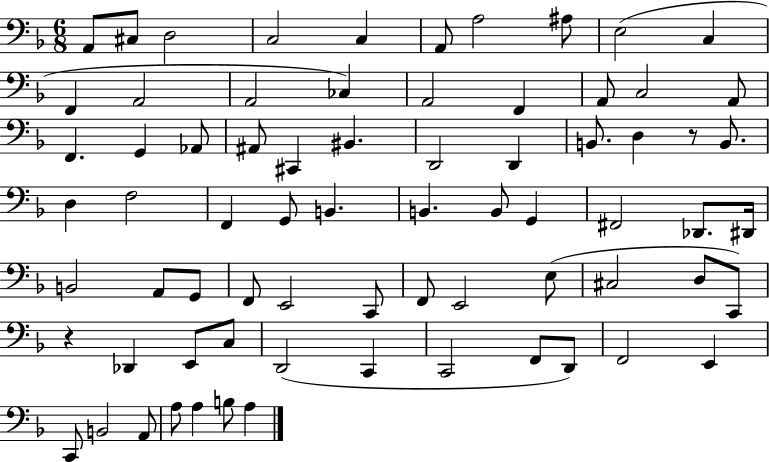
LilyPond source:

{
  \clef bass
  \numericTimeSignature
  \time 6/8
  \key f \major
  a,8 cis8 d2 | c2 c4 | a,8 a2 ais8 | e2( c4 | \break f,4 a,2 | a,2 ces4) | a,2 f,4 | a,8 c2 a,8 | \break f,4. g,4 aes,8 | ais,8 cis,4 bis,4. | d,2 d,4 | b,8. d4 r8 b,8. | \break d4 f2 | f,4 g,8 b,4. | b,4. b,8 g,4 | fis,2 des,8. dis,16 | \break b,2 a,8 g,8 | f,8 e,2 c,8 | f,8 e,2 e8( | cis2 d8 c,8) | \break r4 des,4 e,8 c8 | d,2( c,4 | c,2 f,8 d,8) | f,2 e,4 | \break c,8 b,2 a,8 | a8 a4 b8 a4 | \bar "|."
}